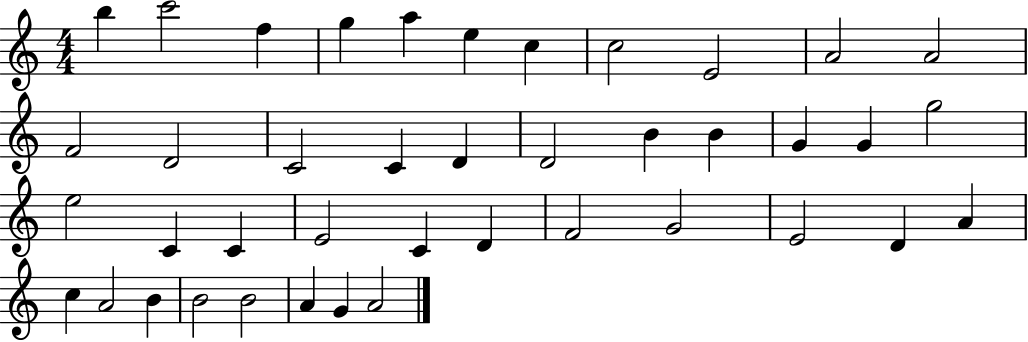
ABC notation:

X:1
T:
M:4/4
L:1/8
K:C
b2 c'4 f2 | g2 a2 e2 c2 | c4 E4 | A4 A4 |
F4 D4 | C4 C2 D2 | D4 B2 B2 | G2 G2 g4 |
e4 C2 C2 | E4 C2 D2 | F4 G4 | E4 D2 A2 |
c2 A4 B2 | B4 B4 | A2 G2 A4 |]